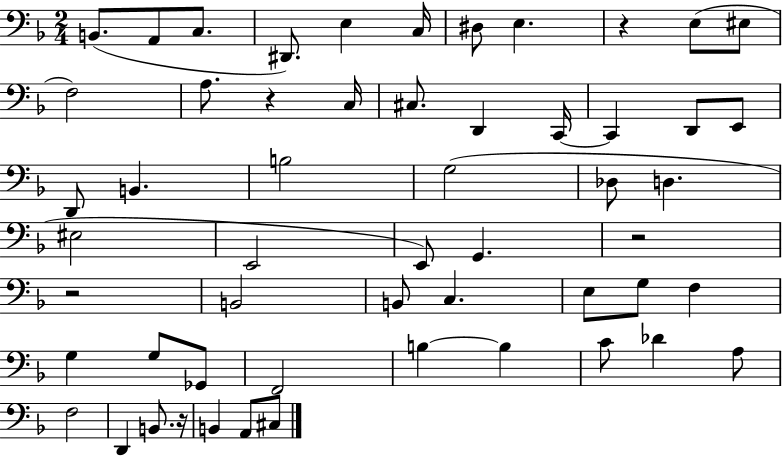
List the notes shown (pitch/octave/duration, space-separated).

B2/e. A2/e C3/e. D#2/e. E3/q C3/s D#3/e E3/q. R/q E3/e E#3/e F3/h A3/e. R/q C3/s C#3/e. D2/q C2/s C2/q D2/e E2/e D2/e B2/q. B3/h G3/h Db3/e D3/q. E#3/h E2/h E2/e G2/q. R/h R/h B2/h B2/e C3/q. E3/e G3/e F3/q G3/q G3/e Gb2/e F2/h B3/q B3/q C4/e Db4/q A3/e F3/h D2/q B2/e. R/s B2/q A2/e C#3/e